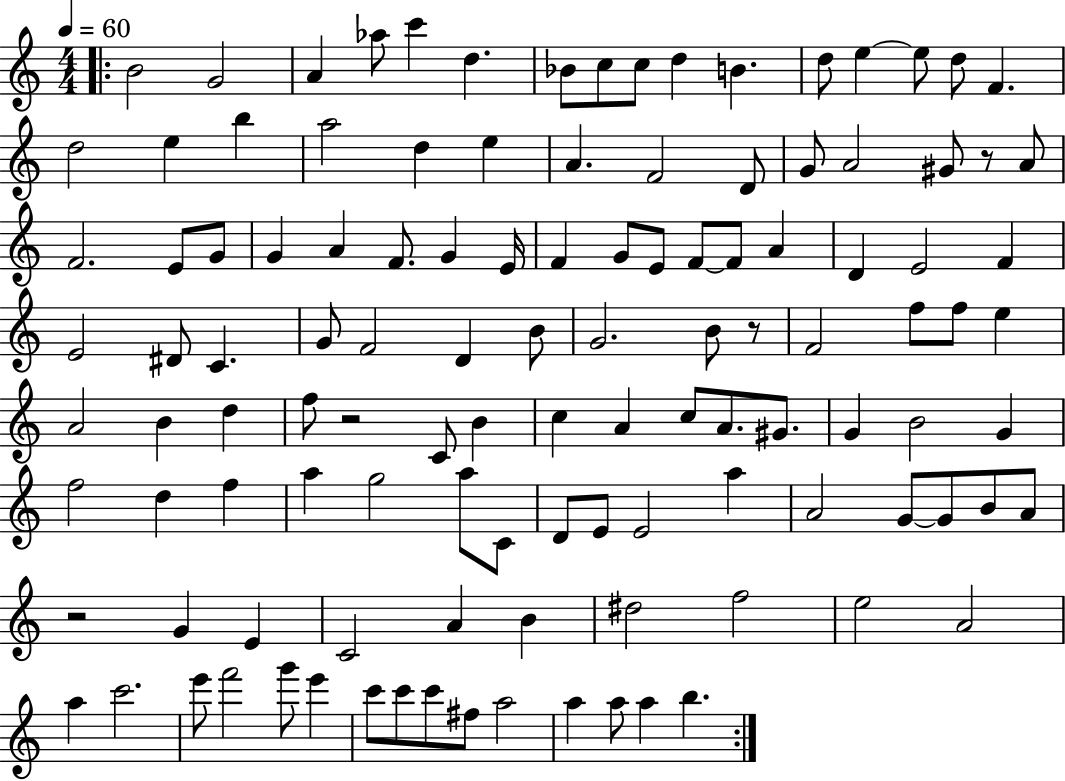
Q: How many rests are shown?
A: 4